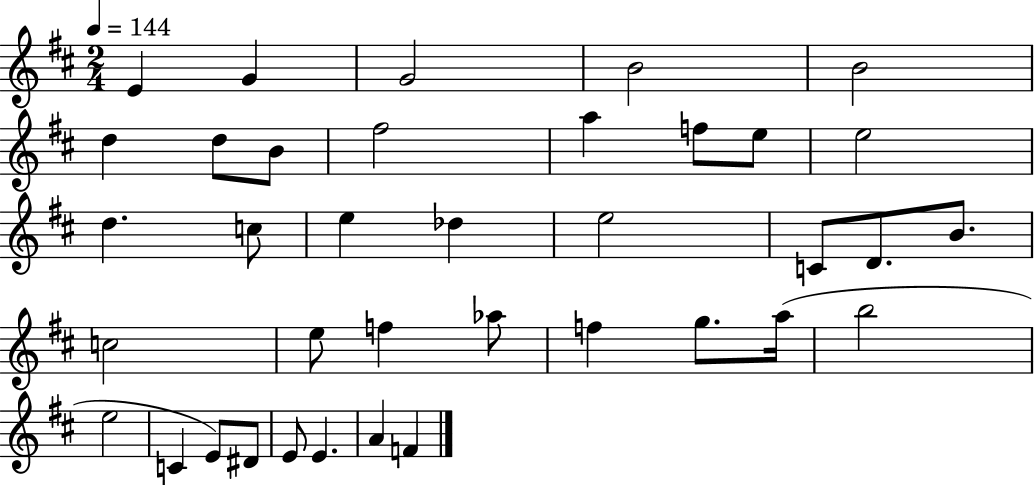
{
  \clef treble
  \numericTimeSignature
  \time 2/4
  \key d \major
  \tempo 4 = 144
  e'4 g'4 | g'2 | b'2 | b'2 | \break d''4 d''8 b'8 | fis''2 | a''4 f''8 e''8 | e''2 | \break d''4. c''8 | e''4 des''4 | e''2 | c'8 d'8. b'8. | \break c''2 | e''8 f''4 aes''8 | f''4 g''8. a''16( | b''2 | \break e''2 | c'4 e'8) dis'8 | e'8 e'4. | a'4 f'4 | \break \bar "|."
}